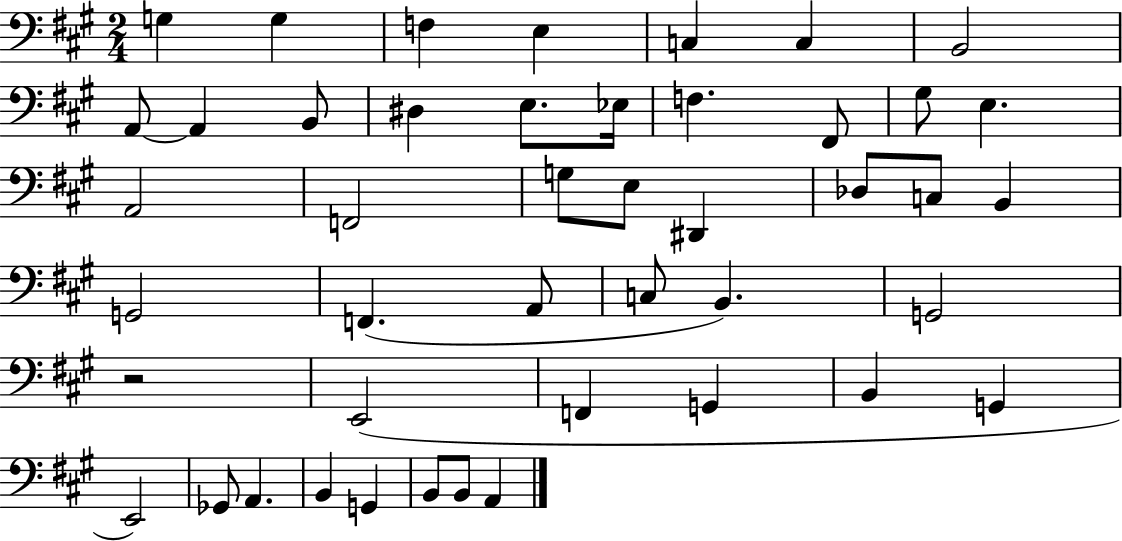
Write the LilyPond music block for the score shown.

{
  \clef bass
  \numericTimeSignature
  \time 2/4
  \key a \major
  g4 g4 | f4 e4 | c4 c4 | b,2 | \break a,8~ a,4 b,8 | dis4 e8. ees16 | f4. fis,8 | gis8 e4. | \break a,2 | f,2 | g8 e8 dis,4 | des8 c8 b,4 | \break g,2 | f,4.( a,8 | c8 b,4.) | g,2 | \break r2 | e,2( | f,4 g,4 | b,4 g,4 | \break e,2) | ges,8 a,4. | b,4 g,4 | b,8 b,8 a,4 | \break \bar "|."
}